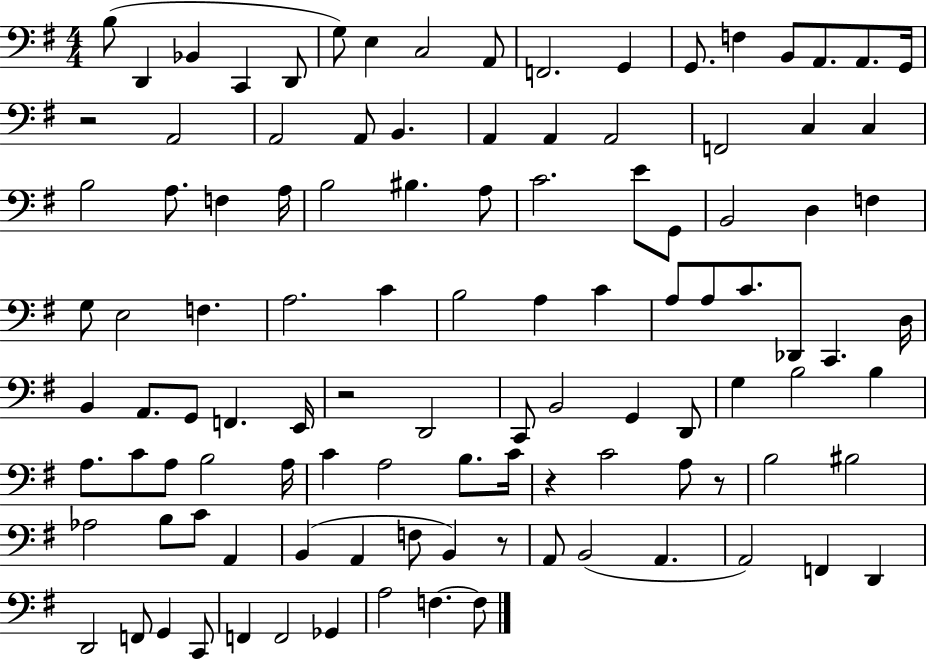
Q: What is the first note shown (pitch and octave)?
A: B3